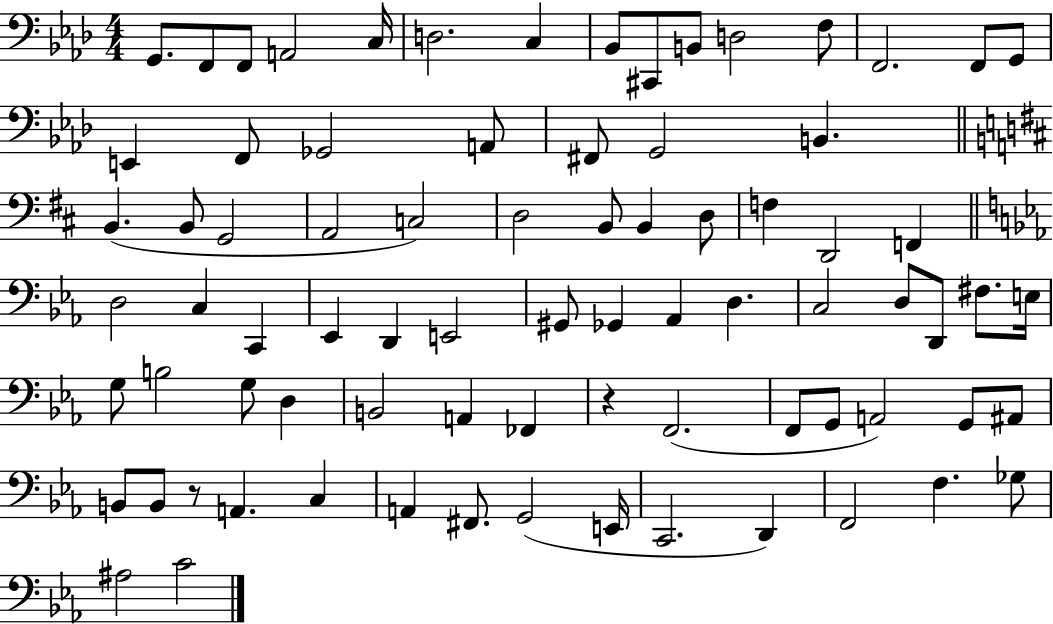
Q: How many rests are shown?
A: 2